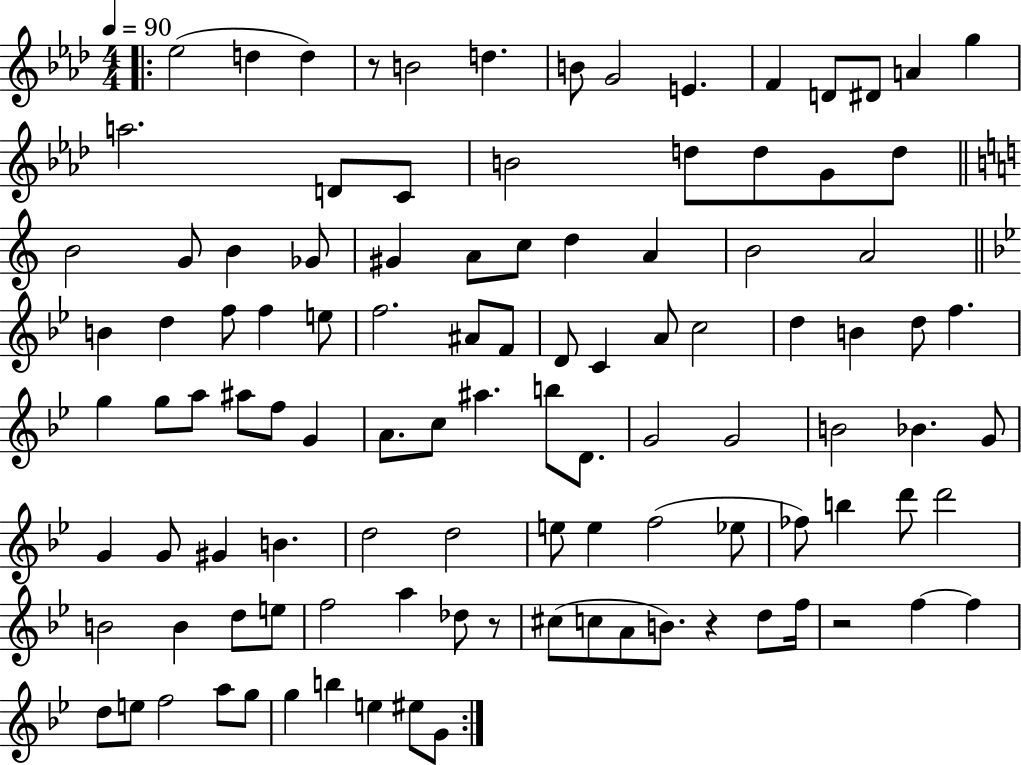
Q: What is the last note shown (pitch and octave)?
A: G4